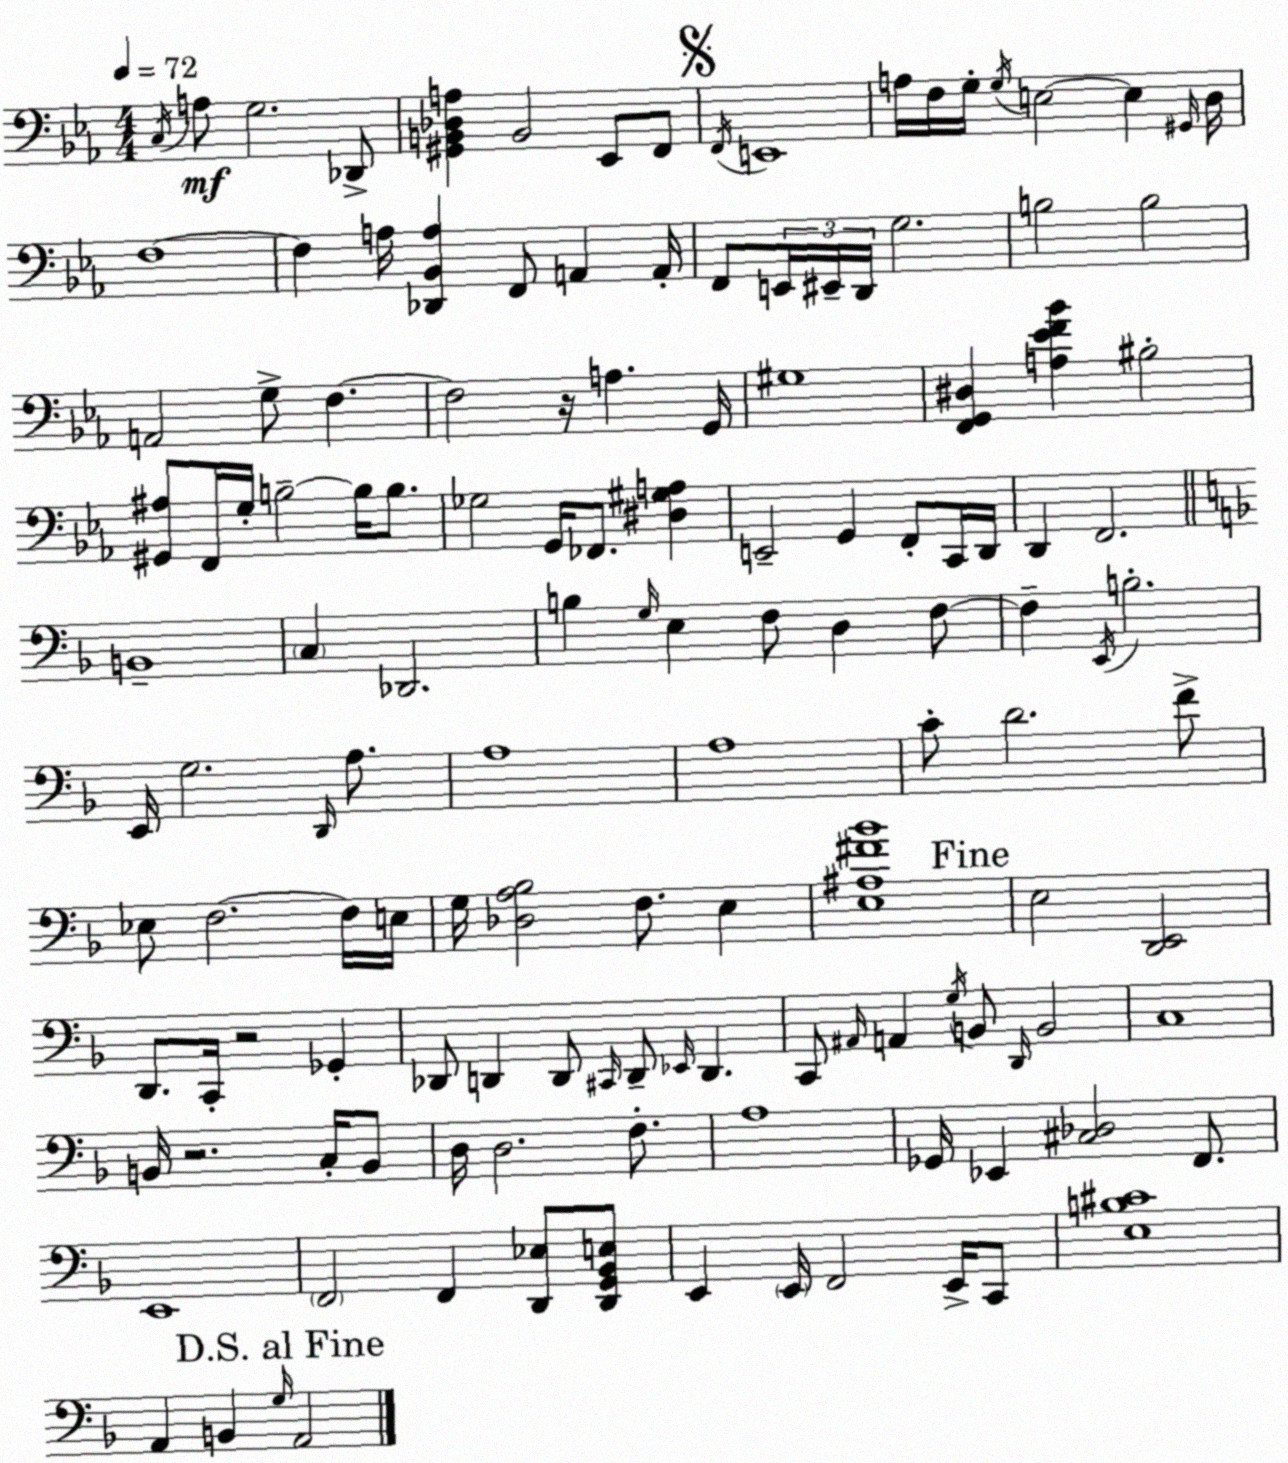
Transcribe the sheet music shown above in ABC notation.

X:1
T:
M:4/4
L:1/8
Q:1/4=72
K:Cm clef=bass
{/C,/2} !mf!=A, G,6 !accent!_D,, | [^G,,=B,,_D,=A,]2 =B,,4 E,, F,, !segno!| {/F,,/2} =E,,8 | =A,/2 F,/2 .G,/2 {/G,/2} =E,4- =E,2 {^G,,/2} D,/2 |
F,8- | F,2 =A,/2 [_D,,B,,=A,]2 F,, =A,,2 .=A,,/2 | F,, (3=E,,/2 !tenuto!^E,,/2 D,,/2 G,6 | =B,4 =B,4 |
=A,,4 !accent!G, F,3- | F,4 z/2 =A,3 G,,/2 | ^G,8 | [F,,G,,^D,]2 [=A,EFB]2 .^B,4 |
[^G,,^A,] F,,/2 .=G,/2 !tenuto!=B,4- =B,/2 =B,3/2 | _G,4 =G,,/2 _F,,3/2 [^D,^G,=A,]2 | !tenuto!=E,,4 G,,2 .F,, C,,/2 D,,/2 | D,,2 F,,6 ||
K:Dm clef=bass
!tenuto!=B,,8 | C,2 _D,,6 | =B,2 {G,/2} E,2 F, D,2 F,- | !tenuto!F,2 {/E,,/2} .=B,6 |
E,,/2 G,6 {D,,/2} A,3/2 | A,8 | A,8 | .C D6 !accent!F |
_E, F,6- F,/2 =E,/2 | G,/2 [_D,A,B,]4 F,3/2 E,2 | [E,^A,^FB]8 "^Fine"| E,4 [D,,E,,]4 |
D,,3/2 .C,,/2 z4 ._G,,2 | _D,, =D,,2 =D,, {^C,,/2} !tenuto!=D,, {_E,,/2} =D,,3 | C,, {^A,,/2} =A,,2 {/G,/2} =B,, {D,,/2} =B,,4 | C,8 |
=B,,/2 z6 .C,/2 =B,, | D,/2 D,6 .F,3/2 | A,8 | _G,,/2 _E,,2 [^C,_D,]4 F,,3/2 |
E,,8 | F,,4 F,,2 [D,,_E,] [D,,G,,B,,=E,] | E,,2 E,,/2 F,,4 !accent!E,,/2 C,, | [E,=B,^C]8 |
A,,2 =B,,2 {G,/2} A,,4 "^D.S. al Fine"|]